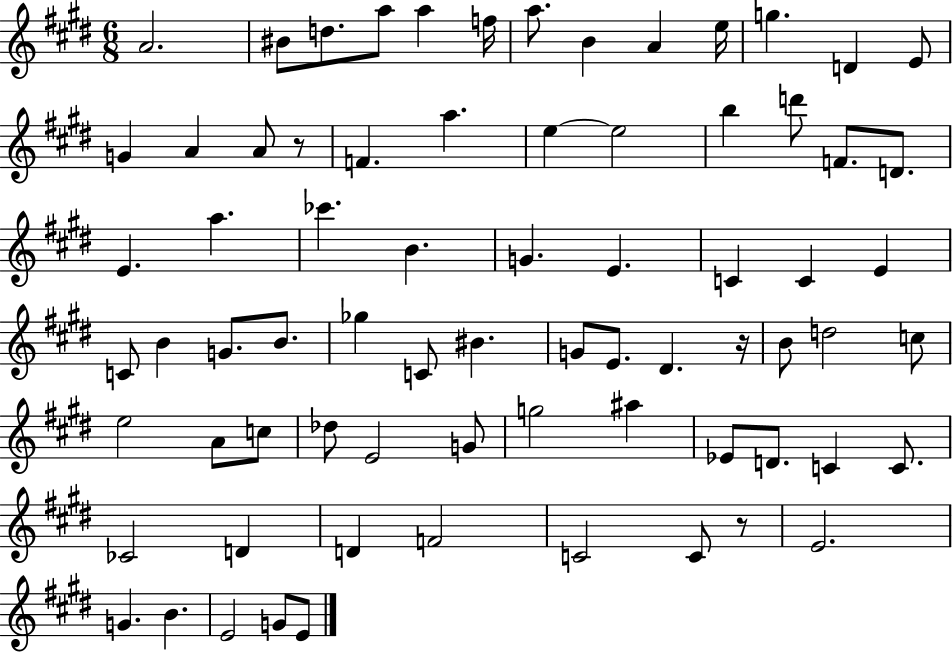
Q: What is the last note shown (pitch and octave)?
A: E4